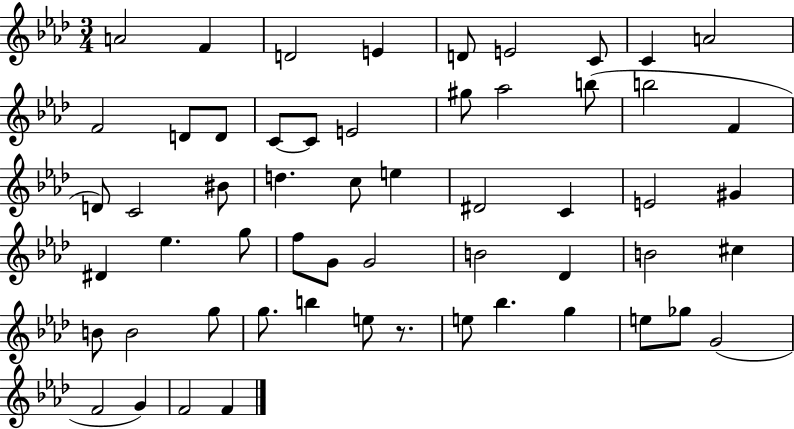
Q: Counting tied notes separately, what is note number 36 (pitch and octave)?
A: G4